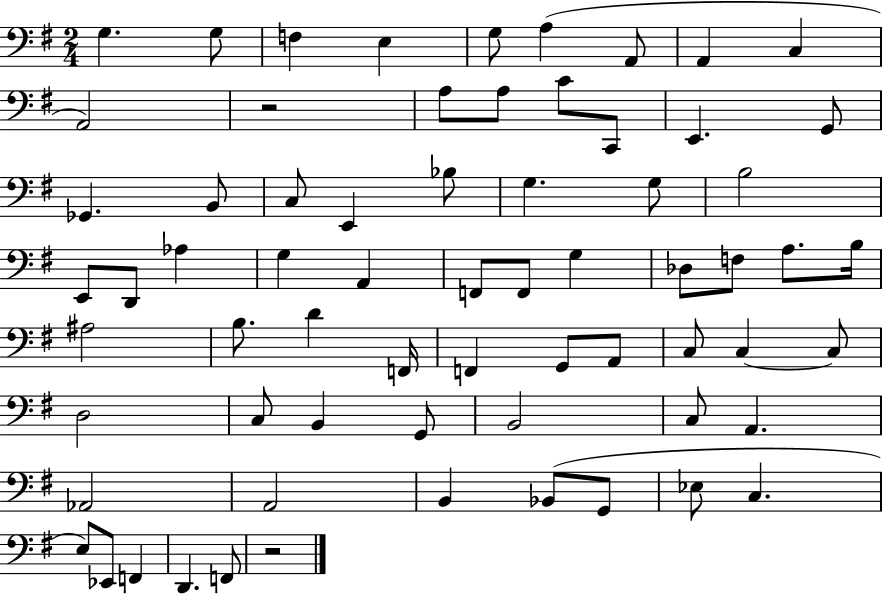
X:1
T:
M:2/4
L:1/8
K:G clef=bass
G,3 G, | =F,2 E,2 | G, (A,2 A,, | A,,2 C,2 |
A,,4) | z4 | A, A, C C,, | E,,3 G,, |
_G,,3 B,, | C, E,,2 _B, | G,3 G, | B,4 |
E,, D,, _A,2 | G,2 A,,2 | =F,, =F,, G,2 | _D, =F, A,3/2 B,/2 |
^A,4 | B,3/2 D2 =F,,/2 | =F,,2 G,, A,, | C, C,2- C, |
D,4 | C, B,,2 G,, | B,,4 | C, A,,3 |
_A,,4 | A,,4 | B,,2 (_B,, G,, | _E, C,3 |
E,) _E,, =F,,2 | D,,3 =F,, | z4 |]